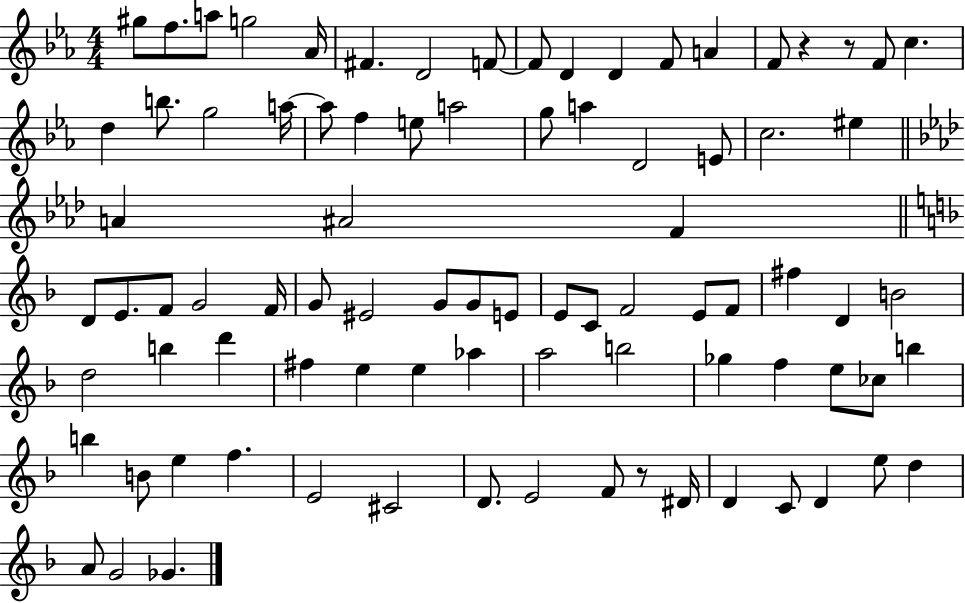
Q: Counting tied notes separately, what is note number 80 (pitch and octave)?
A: D5